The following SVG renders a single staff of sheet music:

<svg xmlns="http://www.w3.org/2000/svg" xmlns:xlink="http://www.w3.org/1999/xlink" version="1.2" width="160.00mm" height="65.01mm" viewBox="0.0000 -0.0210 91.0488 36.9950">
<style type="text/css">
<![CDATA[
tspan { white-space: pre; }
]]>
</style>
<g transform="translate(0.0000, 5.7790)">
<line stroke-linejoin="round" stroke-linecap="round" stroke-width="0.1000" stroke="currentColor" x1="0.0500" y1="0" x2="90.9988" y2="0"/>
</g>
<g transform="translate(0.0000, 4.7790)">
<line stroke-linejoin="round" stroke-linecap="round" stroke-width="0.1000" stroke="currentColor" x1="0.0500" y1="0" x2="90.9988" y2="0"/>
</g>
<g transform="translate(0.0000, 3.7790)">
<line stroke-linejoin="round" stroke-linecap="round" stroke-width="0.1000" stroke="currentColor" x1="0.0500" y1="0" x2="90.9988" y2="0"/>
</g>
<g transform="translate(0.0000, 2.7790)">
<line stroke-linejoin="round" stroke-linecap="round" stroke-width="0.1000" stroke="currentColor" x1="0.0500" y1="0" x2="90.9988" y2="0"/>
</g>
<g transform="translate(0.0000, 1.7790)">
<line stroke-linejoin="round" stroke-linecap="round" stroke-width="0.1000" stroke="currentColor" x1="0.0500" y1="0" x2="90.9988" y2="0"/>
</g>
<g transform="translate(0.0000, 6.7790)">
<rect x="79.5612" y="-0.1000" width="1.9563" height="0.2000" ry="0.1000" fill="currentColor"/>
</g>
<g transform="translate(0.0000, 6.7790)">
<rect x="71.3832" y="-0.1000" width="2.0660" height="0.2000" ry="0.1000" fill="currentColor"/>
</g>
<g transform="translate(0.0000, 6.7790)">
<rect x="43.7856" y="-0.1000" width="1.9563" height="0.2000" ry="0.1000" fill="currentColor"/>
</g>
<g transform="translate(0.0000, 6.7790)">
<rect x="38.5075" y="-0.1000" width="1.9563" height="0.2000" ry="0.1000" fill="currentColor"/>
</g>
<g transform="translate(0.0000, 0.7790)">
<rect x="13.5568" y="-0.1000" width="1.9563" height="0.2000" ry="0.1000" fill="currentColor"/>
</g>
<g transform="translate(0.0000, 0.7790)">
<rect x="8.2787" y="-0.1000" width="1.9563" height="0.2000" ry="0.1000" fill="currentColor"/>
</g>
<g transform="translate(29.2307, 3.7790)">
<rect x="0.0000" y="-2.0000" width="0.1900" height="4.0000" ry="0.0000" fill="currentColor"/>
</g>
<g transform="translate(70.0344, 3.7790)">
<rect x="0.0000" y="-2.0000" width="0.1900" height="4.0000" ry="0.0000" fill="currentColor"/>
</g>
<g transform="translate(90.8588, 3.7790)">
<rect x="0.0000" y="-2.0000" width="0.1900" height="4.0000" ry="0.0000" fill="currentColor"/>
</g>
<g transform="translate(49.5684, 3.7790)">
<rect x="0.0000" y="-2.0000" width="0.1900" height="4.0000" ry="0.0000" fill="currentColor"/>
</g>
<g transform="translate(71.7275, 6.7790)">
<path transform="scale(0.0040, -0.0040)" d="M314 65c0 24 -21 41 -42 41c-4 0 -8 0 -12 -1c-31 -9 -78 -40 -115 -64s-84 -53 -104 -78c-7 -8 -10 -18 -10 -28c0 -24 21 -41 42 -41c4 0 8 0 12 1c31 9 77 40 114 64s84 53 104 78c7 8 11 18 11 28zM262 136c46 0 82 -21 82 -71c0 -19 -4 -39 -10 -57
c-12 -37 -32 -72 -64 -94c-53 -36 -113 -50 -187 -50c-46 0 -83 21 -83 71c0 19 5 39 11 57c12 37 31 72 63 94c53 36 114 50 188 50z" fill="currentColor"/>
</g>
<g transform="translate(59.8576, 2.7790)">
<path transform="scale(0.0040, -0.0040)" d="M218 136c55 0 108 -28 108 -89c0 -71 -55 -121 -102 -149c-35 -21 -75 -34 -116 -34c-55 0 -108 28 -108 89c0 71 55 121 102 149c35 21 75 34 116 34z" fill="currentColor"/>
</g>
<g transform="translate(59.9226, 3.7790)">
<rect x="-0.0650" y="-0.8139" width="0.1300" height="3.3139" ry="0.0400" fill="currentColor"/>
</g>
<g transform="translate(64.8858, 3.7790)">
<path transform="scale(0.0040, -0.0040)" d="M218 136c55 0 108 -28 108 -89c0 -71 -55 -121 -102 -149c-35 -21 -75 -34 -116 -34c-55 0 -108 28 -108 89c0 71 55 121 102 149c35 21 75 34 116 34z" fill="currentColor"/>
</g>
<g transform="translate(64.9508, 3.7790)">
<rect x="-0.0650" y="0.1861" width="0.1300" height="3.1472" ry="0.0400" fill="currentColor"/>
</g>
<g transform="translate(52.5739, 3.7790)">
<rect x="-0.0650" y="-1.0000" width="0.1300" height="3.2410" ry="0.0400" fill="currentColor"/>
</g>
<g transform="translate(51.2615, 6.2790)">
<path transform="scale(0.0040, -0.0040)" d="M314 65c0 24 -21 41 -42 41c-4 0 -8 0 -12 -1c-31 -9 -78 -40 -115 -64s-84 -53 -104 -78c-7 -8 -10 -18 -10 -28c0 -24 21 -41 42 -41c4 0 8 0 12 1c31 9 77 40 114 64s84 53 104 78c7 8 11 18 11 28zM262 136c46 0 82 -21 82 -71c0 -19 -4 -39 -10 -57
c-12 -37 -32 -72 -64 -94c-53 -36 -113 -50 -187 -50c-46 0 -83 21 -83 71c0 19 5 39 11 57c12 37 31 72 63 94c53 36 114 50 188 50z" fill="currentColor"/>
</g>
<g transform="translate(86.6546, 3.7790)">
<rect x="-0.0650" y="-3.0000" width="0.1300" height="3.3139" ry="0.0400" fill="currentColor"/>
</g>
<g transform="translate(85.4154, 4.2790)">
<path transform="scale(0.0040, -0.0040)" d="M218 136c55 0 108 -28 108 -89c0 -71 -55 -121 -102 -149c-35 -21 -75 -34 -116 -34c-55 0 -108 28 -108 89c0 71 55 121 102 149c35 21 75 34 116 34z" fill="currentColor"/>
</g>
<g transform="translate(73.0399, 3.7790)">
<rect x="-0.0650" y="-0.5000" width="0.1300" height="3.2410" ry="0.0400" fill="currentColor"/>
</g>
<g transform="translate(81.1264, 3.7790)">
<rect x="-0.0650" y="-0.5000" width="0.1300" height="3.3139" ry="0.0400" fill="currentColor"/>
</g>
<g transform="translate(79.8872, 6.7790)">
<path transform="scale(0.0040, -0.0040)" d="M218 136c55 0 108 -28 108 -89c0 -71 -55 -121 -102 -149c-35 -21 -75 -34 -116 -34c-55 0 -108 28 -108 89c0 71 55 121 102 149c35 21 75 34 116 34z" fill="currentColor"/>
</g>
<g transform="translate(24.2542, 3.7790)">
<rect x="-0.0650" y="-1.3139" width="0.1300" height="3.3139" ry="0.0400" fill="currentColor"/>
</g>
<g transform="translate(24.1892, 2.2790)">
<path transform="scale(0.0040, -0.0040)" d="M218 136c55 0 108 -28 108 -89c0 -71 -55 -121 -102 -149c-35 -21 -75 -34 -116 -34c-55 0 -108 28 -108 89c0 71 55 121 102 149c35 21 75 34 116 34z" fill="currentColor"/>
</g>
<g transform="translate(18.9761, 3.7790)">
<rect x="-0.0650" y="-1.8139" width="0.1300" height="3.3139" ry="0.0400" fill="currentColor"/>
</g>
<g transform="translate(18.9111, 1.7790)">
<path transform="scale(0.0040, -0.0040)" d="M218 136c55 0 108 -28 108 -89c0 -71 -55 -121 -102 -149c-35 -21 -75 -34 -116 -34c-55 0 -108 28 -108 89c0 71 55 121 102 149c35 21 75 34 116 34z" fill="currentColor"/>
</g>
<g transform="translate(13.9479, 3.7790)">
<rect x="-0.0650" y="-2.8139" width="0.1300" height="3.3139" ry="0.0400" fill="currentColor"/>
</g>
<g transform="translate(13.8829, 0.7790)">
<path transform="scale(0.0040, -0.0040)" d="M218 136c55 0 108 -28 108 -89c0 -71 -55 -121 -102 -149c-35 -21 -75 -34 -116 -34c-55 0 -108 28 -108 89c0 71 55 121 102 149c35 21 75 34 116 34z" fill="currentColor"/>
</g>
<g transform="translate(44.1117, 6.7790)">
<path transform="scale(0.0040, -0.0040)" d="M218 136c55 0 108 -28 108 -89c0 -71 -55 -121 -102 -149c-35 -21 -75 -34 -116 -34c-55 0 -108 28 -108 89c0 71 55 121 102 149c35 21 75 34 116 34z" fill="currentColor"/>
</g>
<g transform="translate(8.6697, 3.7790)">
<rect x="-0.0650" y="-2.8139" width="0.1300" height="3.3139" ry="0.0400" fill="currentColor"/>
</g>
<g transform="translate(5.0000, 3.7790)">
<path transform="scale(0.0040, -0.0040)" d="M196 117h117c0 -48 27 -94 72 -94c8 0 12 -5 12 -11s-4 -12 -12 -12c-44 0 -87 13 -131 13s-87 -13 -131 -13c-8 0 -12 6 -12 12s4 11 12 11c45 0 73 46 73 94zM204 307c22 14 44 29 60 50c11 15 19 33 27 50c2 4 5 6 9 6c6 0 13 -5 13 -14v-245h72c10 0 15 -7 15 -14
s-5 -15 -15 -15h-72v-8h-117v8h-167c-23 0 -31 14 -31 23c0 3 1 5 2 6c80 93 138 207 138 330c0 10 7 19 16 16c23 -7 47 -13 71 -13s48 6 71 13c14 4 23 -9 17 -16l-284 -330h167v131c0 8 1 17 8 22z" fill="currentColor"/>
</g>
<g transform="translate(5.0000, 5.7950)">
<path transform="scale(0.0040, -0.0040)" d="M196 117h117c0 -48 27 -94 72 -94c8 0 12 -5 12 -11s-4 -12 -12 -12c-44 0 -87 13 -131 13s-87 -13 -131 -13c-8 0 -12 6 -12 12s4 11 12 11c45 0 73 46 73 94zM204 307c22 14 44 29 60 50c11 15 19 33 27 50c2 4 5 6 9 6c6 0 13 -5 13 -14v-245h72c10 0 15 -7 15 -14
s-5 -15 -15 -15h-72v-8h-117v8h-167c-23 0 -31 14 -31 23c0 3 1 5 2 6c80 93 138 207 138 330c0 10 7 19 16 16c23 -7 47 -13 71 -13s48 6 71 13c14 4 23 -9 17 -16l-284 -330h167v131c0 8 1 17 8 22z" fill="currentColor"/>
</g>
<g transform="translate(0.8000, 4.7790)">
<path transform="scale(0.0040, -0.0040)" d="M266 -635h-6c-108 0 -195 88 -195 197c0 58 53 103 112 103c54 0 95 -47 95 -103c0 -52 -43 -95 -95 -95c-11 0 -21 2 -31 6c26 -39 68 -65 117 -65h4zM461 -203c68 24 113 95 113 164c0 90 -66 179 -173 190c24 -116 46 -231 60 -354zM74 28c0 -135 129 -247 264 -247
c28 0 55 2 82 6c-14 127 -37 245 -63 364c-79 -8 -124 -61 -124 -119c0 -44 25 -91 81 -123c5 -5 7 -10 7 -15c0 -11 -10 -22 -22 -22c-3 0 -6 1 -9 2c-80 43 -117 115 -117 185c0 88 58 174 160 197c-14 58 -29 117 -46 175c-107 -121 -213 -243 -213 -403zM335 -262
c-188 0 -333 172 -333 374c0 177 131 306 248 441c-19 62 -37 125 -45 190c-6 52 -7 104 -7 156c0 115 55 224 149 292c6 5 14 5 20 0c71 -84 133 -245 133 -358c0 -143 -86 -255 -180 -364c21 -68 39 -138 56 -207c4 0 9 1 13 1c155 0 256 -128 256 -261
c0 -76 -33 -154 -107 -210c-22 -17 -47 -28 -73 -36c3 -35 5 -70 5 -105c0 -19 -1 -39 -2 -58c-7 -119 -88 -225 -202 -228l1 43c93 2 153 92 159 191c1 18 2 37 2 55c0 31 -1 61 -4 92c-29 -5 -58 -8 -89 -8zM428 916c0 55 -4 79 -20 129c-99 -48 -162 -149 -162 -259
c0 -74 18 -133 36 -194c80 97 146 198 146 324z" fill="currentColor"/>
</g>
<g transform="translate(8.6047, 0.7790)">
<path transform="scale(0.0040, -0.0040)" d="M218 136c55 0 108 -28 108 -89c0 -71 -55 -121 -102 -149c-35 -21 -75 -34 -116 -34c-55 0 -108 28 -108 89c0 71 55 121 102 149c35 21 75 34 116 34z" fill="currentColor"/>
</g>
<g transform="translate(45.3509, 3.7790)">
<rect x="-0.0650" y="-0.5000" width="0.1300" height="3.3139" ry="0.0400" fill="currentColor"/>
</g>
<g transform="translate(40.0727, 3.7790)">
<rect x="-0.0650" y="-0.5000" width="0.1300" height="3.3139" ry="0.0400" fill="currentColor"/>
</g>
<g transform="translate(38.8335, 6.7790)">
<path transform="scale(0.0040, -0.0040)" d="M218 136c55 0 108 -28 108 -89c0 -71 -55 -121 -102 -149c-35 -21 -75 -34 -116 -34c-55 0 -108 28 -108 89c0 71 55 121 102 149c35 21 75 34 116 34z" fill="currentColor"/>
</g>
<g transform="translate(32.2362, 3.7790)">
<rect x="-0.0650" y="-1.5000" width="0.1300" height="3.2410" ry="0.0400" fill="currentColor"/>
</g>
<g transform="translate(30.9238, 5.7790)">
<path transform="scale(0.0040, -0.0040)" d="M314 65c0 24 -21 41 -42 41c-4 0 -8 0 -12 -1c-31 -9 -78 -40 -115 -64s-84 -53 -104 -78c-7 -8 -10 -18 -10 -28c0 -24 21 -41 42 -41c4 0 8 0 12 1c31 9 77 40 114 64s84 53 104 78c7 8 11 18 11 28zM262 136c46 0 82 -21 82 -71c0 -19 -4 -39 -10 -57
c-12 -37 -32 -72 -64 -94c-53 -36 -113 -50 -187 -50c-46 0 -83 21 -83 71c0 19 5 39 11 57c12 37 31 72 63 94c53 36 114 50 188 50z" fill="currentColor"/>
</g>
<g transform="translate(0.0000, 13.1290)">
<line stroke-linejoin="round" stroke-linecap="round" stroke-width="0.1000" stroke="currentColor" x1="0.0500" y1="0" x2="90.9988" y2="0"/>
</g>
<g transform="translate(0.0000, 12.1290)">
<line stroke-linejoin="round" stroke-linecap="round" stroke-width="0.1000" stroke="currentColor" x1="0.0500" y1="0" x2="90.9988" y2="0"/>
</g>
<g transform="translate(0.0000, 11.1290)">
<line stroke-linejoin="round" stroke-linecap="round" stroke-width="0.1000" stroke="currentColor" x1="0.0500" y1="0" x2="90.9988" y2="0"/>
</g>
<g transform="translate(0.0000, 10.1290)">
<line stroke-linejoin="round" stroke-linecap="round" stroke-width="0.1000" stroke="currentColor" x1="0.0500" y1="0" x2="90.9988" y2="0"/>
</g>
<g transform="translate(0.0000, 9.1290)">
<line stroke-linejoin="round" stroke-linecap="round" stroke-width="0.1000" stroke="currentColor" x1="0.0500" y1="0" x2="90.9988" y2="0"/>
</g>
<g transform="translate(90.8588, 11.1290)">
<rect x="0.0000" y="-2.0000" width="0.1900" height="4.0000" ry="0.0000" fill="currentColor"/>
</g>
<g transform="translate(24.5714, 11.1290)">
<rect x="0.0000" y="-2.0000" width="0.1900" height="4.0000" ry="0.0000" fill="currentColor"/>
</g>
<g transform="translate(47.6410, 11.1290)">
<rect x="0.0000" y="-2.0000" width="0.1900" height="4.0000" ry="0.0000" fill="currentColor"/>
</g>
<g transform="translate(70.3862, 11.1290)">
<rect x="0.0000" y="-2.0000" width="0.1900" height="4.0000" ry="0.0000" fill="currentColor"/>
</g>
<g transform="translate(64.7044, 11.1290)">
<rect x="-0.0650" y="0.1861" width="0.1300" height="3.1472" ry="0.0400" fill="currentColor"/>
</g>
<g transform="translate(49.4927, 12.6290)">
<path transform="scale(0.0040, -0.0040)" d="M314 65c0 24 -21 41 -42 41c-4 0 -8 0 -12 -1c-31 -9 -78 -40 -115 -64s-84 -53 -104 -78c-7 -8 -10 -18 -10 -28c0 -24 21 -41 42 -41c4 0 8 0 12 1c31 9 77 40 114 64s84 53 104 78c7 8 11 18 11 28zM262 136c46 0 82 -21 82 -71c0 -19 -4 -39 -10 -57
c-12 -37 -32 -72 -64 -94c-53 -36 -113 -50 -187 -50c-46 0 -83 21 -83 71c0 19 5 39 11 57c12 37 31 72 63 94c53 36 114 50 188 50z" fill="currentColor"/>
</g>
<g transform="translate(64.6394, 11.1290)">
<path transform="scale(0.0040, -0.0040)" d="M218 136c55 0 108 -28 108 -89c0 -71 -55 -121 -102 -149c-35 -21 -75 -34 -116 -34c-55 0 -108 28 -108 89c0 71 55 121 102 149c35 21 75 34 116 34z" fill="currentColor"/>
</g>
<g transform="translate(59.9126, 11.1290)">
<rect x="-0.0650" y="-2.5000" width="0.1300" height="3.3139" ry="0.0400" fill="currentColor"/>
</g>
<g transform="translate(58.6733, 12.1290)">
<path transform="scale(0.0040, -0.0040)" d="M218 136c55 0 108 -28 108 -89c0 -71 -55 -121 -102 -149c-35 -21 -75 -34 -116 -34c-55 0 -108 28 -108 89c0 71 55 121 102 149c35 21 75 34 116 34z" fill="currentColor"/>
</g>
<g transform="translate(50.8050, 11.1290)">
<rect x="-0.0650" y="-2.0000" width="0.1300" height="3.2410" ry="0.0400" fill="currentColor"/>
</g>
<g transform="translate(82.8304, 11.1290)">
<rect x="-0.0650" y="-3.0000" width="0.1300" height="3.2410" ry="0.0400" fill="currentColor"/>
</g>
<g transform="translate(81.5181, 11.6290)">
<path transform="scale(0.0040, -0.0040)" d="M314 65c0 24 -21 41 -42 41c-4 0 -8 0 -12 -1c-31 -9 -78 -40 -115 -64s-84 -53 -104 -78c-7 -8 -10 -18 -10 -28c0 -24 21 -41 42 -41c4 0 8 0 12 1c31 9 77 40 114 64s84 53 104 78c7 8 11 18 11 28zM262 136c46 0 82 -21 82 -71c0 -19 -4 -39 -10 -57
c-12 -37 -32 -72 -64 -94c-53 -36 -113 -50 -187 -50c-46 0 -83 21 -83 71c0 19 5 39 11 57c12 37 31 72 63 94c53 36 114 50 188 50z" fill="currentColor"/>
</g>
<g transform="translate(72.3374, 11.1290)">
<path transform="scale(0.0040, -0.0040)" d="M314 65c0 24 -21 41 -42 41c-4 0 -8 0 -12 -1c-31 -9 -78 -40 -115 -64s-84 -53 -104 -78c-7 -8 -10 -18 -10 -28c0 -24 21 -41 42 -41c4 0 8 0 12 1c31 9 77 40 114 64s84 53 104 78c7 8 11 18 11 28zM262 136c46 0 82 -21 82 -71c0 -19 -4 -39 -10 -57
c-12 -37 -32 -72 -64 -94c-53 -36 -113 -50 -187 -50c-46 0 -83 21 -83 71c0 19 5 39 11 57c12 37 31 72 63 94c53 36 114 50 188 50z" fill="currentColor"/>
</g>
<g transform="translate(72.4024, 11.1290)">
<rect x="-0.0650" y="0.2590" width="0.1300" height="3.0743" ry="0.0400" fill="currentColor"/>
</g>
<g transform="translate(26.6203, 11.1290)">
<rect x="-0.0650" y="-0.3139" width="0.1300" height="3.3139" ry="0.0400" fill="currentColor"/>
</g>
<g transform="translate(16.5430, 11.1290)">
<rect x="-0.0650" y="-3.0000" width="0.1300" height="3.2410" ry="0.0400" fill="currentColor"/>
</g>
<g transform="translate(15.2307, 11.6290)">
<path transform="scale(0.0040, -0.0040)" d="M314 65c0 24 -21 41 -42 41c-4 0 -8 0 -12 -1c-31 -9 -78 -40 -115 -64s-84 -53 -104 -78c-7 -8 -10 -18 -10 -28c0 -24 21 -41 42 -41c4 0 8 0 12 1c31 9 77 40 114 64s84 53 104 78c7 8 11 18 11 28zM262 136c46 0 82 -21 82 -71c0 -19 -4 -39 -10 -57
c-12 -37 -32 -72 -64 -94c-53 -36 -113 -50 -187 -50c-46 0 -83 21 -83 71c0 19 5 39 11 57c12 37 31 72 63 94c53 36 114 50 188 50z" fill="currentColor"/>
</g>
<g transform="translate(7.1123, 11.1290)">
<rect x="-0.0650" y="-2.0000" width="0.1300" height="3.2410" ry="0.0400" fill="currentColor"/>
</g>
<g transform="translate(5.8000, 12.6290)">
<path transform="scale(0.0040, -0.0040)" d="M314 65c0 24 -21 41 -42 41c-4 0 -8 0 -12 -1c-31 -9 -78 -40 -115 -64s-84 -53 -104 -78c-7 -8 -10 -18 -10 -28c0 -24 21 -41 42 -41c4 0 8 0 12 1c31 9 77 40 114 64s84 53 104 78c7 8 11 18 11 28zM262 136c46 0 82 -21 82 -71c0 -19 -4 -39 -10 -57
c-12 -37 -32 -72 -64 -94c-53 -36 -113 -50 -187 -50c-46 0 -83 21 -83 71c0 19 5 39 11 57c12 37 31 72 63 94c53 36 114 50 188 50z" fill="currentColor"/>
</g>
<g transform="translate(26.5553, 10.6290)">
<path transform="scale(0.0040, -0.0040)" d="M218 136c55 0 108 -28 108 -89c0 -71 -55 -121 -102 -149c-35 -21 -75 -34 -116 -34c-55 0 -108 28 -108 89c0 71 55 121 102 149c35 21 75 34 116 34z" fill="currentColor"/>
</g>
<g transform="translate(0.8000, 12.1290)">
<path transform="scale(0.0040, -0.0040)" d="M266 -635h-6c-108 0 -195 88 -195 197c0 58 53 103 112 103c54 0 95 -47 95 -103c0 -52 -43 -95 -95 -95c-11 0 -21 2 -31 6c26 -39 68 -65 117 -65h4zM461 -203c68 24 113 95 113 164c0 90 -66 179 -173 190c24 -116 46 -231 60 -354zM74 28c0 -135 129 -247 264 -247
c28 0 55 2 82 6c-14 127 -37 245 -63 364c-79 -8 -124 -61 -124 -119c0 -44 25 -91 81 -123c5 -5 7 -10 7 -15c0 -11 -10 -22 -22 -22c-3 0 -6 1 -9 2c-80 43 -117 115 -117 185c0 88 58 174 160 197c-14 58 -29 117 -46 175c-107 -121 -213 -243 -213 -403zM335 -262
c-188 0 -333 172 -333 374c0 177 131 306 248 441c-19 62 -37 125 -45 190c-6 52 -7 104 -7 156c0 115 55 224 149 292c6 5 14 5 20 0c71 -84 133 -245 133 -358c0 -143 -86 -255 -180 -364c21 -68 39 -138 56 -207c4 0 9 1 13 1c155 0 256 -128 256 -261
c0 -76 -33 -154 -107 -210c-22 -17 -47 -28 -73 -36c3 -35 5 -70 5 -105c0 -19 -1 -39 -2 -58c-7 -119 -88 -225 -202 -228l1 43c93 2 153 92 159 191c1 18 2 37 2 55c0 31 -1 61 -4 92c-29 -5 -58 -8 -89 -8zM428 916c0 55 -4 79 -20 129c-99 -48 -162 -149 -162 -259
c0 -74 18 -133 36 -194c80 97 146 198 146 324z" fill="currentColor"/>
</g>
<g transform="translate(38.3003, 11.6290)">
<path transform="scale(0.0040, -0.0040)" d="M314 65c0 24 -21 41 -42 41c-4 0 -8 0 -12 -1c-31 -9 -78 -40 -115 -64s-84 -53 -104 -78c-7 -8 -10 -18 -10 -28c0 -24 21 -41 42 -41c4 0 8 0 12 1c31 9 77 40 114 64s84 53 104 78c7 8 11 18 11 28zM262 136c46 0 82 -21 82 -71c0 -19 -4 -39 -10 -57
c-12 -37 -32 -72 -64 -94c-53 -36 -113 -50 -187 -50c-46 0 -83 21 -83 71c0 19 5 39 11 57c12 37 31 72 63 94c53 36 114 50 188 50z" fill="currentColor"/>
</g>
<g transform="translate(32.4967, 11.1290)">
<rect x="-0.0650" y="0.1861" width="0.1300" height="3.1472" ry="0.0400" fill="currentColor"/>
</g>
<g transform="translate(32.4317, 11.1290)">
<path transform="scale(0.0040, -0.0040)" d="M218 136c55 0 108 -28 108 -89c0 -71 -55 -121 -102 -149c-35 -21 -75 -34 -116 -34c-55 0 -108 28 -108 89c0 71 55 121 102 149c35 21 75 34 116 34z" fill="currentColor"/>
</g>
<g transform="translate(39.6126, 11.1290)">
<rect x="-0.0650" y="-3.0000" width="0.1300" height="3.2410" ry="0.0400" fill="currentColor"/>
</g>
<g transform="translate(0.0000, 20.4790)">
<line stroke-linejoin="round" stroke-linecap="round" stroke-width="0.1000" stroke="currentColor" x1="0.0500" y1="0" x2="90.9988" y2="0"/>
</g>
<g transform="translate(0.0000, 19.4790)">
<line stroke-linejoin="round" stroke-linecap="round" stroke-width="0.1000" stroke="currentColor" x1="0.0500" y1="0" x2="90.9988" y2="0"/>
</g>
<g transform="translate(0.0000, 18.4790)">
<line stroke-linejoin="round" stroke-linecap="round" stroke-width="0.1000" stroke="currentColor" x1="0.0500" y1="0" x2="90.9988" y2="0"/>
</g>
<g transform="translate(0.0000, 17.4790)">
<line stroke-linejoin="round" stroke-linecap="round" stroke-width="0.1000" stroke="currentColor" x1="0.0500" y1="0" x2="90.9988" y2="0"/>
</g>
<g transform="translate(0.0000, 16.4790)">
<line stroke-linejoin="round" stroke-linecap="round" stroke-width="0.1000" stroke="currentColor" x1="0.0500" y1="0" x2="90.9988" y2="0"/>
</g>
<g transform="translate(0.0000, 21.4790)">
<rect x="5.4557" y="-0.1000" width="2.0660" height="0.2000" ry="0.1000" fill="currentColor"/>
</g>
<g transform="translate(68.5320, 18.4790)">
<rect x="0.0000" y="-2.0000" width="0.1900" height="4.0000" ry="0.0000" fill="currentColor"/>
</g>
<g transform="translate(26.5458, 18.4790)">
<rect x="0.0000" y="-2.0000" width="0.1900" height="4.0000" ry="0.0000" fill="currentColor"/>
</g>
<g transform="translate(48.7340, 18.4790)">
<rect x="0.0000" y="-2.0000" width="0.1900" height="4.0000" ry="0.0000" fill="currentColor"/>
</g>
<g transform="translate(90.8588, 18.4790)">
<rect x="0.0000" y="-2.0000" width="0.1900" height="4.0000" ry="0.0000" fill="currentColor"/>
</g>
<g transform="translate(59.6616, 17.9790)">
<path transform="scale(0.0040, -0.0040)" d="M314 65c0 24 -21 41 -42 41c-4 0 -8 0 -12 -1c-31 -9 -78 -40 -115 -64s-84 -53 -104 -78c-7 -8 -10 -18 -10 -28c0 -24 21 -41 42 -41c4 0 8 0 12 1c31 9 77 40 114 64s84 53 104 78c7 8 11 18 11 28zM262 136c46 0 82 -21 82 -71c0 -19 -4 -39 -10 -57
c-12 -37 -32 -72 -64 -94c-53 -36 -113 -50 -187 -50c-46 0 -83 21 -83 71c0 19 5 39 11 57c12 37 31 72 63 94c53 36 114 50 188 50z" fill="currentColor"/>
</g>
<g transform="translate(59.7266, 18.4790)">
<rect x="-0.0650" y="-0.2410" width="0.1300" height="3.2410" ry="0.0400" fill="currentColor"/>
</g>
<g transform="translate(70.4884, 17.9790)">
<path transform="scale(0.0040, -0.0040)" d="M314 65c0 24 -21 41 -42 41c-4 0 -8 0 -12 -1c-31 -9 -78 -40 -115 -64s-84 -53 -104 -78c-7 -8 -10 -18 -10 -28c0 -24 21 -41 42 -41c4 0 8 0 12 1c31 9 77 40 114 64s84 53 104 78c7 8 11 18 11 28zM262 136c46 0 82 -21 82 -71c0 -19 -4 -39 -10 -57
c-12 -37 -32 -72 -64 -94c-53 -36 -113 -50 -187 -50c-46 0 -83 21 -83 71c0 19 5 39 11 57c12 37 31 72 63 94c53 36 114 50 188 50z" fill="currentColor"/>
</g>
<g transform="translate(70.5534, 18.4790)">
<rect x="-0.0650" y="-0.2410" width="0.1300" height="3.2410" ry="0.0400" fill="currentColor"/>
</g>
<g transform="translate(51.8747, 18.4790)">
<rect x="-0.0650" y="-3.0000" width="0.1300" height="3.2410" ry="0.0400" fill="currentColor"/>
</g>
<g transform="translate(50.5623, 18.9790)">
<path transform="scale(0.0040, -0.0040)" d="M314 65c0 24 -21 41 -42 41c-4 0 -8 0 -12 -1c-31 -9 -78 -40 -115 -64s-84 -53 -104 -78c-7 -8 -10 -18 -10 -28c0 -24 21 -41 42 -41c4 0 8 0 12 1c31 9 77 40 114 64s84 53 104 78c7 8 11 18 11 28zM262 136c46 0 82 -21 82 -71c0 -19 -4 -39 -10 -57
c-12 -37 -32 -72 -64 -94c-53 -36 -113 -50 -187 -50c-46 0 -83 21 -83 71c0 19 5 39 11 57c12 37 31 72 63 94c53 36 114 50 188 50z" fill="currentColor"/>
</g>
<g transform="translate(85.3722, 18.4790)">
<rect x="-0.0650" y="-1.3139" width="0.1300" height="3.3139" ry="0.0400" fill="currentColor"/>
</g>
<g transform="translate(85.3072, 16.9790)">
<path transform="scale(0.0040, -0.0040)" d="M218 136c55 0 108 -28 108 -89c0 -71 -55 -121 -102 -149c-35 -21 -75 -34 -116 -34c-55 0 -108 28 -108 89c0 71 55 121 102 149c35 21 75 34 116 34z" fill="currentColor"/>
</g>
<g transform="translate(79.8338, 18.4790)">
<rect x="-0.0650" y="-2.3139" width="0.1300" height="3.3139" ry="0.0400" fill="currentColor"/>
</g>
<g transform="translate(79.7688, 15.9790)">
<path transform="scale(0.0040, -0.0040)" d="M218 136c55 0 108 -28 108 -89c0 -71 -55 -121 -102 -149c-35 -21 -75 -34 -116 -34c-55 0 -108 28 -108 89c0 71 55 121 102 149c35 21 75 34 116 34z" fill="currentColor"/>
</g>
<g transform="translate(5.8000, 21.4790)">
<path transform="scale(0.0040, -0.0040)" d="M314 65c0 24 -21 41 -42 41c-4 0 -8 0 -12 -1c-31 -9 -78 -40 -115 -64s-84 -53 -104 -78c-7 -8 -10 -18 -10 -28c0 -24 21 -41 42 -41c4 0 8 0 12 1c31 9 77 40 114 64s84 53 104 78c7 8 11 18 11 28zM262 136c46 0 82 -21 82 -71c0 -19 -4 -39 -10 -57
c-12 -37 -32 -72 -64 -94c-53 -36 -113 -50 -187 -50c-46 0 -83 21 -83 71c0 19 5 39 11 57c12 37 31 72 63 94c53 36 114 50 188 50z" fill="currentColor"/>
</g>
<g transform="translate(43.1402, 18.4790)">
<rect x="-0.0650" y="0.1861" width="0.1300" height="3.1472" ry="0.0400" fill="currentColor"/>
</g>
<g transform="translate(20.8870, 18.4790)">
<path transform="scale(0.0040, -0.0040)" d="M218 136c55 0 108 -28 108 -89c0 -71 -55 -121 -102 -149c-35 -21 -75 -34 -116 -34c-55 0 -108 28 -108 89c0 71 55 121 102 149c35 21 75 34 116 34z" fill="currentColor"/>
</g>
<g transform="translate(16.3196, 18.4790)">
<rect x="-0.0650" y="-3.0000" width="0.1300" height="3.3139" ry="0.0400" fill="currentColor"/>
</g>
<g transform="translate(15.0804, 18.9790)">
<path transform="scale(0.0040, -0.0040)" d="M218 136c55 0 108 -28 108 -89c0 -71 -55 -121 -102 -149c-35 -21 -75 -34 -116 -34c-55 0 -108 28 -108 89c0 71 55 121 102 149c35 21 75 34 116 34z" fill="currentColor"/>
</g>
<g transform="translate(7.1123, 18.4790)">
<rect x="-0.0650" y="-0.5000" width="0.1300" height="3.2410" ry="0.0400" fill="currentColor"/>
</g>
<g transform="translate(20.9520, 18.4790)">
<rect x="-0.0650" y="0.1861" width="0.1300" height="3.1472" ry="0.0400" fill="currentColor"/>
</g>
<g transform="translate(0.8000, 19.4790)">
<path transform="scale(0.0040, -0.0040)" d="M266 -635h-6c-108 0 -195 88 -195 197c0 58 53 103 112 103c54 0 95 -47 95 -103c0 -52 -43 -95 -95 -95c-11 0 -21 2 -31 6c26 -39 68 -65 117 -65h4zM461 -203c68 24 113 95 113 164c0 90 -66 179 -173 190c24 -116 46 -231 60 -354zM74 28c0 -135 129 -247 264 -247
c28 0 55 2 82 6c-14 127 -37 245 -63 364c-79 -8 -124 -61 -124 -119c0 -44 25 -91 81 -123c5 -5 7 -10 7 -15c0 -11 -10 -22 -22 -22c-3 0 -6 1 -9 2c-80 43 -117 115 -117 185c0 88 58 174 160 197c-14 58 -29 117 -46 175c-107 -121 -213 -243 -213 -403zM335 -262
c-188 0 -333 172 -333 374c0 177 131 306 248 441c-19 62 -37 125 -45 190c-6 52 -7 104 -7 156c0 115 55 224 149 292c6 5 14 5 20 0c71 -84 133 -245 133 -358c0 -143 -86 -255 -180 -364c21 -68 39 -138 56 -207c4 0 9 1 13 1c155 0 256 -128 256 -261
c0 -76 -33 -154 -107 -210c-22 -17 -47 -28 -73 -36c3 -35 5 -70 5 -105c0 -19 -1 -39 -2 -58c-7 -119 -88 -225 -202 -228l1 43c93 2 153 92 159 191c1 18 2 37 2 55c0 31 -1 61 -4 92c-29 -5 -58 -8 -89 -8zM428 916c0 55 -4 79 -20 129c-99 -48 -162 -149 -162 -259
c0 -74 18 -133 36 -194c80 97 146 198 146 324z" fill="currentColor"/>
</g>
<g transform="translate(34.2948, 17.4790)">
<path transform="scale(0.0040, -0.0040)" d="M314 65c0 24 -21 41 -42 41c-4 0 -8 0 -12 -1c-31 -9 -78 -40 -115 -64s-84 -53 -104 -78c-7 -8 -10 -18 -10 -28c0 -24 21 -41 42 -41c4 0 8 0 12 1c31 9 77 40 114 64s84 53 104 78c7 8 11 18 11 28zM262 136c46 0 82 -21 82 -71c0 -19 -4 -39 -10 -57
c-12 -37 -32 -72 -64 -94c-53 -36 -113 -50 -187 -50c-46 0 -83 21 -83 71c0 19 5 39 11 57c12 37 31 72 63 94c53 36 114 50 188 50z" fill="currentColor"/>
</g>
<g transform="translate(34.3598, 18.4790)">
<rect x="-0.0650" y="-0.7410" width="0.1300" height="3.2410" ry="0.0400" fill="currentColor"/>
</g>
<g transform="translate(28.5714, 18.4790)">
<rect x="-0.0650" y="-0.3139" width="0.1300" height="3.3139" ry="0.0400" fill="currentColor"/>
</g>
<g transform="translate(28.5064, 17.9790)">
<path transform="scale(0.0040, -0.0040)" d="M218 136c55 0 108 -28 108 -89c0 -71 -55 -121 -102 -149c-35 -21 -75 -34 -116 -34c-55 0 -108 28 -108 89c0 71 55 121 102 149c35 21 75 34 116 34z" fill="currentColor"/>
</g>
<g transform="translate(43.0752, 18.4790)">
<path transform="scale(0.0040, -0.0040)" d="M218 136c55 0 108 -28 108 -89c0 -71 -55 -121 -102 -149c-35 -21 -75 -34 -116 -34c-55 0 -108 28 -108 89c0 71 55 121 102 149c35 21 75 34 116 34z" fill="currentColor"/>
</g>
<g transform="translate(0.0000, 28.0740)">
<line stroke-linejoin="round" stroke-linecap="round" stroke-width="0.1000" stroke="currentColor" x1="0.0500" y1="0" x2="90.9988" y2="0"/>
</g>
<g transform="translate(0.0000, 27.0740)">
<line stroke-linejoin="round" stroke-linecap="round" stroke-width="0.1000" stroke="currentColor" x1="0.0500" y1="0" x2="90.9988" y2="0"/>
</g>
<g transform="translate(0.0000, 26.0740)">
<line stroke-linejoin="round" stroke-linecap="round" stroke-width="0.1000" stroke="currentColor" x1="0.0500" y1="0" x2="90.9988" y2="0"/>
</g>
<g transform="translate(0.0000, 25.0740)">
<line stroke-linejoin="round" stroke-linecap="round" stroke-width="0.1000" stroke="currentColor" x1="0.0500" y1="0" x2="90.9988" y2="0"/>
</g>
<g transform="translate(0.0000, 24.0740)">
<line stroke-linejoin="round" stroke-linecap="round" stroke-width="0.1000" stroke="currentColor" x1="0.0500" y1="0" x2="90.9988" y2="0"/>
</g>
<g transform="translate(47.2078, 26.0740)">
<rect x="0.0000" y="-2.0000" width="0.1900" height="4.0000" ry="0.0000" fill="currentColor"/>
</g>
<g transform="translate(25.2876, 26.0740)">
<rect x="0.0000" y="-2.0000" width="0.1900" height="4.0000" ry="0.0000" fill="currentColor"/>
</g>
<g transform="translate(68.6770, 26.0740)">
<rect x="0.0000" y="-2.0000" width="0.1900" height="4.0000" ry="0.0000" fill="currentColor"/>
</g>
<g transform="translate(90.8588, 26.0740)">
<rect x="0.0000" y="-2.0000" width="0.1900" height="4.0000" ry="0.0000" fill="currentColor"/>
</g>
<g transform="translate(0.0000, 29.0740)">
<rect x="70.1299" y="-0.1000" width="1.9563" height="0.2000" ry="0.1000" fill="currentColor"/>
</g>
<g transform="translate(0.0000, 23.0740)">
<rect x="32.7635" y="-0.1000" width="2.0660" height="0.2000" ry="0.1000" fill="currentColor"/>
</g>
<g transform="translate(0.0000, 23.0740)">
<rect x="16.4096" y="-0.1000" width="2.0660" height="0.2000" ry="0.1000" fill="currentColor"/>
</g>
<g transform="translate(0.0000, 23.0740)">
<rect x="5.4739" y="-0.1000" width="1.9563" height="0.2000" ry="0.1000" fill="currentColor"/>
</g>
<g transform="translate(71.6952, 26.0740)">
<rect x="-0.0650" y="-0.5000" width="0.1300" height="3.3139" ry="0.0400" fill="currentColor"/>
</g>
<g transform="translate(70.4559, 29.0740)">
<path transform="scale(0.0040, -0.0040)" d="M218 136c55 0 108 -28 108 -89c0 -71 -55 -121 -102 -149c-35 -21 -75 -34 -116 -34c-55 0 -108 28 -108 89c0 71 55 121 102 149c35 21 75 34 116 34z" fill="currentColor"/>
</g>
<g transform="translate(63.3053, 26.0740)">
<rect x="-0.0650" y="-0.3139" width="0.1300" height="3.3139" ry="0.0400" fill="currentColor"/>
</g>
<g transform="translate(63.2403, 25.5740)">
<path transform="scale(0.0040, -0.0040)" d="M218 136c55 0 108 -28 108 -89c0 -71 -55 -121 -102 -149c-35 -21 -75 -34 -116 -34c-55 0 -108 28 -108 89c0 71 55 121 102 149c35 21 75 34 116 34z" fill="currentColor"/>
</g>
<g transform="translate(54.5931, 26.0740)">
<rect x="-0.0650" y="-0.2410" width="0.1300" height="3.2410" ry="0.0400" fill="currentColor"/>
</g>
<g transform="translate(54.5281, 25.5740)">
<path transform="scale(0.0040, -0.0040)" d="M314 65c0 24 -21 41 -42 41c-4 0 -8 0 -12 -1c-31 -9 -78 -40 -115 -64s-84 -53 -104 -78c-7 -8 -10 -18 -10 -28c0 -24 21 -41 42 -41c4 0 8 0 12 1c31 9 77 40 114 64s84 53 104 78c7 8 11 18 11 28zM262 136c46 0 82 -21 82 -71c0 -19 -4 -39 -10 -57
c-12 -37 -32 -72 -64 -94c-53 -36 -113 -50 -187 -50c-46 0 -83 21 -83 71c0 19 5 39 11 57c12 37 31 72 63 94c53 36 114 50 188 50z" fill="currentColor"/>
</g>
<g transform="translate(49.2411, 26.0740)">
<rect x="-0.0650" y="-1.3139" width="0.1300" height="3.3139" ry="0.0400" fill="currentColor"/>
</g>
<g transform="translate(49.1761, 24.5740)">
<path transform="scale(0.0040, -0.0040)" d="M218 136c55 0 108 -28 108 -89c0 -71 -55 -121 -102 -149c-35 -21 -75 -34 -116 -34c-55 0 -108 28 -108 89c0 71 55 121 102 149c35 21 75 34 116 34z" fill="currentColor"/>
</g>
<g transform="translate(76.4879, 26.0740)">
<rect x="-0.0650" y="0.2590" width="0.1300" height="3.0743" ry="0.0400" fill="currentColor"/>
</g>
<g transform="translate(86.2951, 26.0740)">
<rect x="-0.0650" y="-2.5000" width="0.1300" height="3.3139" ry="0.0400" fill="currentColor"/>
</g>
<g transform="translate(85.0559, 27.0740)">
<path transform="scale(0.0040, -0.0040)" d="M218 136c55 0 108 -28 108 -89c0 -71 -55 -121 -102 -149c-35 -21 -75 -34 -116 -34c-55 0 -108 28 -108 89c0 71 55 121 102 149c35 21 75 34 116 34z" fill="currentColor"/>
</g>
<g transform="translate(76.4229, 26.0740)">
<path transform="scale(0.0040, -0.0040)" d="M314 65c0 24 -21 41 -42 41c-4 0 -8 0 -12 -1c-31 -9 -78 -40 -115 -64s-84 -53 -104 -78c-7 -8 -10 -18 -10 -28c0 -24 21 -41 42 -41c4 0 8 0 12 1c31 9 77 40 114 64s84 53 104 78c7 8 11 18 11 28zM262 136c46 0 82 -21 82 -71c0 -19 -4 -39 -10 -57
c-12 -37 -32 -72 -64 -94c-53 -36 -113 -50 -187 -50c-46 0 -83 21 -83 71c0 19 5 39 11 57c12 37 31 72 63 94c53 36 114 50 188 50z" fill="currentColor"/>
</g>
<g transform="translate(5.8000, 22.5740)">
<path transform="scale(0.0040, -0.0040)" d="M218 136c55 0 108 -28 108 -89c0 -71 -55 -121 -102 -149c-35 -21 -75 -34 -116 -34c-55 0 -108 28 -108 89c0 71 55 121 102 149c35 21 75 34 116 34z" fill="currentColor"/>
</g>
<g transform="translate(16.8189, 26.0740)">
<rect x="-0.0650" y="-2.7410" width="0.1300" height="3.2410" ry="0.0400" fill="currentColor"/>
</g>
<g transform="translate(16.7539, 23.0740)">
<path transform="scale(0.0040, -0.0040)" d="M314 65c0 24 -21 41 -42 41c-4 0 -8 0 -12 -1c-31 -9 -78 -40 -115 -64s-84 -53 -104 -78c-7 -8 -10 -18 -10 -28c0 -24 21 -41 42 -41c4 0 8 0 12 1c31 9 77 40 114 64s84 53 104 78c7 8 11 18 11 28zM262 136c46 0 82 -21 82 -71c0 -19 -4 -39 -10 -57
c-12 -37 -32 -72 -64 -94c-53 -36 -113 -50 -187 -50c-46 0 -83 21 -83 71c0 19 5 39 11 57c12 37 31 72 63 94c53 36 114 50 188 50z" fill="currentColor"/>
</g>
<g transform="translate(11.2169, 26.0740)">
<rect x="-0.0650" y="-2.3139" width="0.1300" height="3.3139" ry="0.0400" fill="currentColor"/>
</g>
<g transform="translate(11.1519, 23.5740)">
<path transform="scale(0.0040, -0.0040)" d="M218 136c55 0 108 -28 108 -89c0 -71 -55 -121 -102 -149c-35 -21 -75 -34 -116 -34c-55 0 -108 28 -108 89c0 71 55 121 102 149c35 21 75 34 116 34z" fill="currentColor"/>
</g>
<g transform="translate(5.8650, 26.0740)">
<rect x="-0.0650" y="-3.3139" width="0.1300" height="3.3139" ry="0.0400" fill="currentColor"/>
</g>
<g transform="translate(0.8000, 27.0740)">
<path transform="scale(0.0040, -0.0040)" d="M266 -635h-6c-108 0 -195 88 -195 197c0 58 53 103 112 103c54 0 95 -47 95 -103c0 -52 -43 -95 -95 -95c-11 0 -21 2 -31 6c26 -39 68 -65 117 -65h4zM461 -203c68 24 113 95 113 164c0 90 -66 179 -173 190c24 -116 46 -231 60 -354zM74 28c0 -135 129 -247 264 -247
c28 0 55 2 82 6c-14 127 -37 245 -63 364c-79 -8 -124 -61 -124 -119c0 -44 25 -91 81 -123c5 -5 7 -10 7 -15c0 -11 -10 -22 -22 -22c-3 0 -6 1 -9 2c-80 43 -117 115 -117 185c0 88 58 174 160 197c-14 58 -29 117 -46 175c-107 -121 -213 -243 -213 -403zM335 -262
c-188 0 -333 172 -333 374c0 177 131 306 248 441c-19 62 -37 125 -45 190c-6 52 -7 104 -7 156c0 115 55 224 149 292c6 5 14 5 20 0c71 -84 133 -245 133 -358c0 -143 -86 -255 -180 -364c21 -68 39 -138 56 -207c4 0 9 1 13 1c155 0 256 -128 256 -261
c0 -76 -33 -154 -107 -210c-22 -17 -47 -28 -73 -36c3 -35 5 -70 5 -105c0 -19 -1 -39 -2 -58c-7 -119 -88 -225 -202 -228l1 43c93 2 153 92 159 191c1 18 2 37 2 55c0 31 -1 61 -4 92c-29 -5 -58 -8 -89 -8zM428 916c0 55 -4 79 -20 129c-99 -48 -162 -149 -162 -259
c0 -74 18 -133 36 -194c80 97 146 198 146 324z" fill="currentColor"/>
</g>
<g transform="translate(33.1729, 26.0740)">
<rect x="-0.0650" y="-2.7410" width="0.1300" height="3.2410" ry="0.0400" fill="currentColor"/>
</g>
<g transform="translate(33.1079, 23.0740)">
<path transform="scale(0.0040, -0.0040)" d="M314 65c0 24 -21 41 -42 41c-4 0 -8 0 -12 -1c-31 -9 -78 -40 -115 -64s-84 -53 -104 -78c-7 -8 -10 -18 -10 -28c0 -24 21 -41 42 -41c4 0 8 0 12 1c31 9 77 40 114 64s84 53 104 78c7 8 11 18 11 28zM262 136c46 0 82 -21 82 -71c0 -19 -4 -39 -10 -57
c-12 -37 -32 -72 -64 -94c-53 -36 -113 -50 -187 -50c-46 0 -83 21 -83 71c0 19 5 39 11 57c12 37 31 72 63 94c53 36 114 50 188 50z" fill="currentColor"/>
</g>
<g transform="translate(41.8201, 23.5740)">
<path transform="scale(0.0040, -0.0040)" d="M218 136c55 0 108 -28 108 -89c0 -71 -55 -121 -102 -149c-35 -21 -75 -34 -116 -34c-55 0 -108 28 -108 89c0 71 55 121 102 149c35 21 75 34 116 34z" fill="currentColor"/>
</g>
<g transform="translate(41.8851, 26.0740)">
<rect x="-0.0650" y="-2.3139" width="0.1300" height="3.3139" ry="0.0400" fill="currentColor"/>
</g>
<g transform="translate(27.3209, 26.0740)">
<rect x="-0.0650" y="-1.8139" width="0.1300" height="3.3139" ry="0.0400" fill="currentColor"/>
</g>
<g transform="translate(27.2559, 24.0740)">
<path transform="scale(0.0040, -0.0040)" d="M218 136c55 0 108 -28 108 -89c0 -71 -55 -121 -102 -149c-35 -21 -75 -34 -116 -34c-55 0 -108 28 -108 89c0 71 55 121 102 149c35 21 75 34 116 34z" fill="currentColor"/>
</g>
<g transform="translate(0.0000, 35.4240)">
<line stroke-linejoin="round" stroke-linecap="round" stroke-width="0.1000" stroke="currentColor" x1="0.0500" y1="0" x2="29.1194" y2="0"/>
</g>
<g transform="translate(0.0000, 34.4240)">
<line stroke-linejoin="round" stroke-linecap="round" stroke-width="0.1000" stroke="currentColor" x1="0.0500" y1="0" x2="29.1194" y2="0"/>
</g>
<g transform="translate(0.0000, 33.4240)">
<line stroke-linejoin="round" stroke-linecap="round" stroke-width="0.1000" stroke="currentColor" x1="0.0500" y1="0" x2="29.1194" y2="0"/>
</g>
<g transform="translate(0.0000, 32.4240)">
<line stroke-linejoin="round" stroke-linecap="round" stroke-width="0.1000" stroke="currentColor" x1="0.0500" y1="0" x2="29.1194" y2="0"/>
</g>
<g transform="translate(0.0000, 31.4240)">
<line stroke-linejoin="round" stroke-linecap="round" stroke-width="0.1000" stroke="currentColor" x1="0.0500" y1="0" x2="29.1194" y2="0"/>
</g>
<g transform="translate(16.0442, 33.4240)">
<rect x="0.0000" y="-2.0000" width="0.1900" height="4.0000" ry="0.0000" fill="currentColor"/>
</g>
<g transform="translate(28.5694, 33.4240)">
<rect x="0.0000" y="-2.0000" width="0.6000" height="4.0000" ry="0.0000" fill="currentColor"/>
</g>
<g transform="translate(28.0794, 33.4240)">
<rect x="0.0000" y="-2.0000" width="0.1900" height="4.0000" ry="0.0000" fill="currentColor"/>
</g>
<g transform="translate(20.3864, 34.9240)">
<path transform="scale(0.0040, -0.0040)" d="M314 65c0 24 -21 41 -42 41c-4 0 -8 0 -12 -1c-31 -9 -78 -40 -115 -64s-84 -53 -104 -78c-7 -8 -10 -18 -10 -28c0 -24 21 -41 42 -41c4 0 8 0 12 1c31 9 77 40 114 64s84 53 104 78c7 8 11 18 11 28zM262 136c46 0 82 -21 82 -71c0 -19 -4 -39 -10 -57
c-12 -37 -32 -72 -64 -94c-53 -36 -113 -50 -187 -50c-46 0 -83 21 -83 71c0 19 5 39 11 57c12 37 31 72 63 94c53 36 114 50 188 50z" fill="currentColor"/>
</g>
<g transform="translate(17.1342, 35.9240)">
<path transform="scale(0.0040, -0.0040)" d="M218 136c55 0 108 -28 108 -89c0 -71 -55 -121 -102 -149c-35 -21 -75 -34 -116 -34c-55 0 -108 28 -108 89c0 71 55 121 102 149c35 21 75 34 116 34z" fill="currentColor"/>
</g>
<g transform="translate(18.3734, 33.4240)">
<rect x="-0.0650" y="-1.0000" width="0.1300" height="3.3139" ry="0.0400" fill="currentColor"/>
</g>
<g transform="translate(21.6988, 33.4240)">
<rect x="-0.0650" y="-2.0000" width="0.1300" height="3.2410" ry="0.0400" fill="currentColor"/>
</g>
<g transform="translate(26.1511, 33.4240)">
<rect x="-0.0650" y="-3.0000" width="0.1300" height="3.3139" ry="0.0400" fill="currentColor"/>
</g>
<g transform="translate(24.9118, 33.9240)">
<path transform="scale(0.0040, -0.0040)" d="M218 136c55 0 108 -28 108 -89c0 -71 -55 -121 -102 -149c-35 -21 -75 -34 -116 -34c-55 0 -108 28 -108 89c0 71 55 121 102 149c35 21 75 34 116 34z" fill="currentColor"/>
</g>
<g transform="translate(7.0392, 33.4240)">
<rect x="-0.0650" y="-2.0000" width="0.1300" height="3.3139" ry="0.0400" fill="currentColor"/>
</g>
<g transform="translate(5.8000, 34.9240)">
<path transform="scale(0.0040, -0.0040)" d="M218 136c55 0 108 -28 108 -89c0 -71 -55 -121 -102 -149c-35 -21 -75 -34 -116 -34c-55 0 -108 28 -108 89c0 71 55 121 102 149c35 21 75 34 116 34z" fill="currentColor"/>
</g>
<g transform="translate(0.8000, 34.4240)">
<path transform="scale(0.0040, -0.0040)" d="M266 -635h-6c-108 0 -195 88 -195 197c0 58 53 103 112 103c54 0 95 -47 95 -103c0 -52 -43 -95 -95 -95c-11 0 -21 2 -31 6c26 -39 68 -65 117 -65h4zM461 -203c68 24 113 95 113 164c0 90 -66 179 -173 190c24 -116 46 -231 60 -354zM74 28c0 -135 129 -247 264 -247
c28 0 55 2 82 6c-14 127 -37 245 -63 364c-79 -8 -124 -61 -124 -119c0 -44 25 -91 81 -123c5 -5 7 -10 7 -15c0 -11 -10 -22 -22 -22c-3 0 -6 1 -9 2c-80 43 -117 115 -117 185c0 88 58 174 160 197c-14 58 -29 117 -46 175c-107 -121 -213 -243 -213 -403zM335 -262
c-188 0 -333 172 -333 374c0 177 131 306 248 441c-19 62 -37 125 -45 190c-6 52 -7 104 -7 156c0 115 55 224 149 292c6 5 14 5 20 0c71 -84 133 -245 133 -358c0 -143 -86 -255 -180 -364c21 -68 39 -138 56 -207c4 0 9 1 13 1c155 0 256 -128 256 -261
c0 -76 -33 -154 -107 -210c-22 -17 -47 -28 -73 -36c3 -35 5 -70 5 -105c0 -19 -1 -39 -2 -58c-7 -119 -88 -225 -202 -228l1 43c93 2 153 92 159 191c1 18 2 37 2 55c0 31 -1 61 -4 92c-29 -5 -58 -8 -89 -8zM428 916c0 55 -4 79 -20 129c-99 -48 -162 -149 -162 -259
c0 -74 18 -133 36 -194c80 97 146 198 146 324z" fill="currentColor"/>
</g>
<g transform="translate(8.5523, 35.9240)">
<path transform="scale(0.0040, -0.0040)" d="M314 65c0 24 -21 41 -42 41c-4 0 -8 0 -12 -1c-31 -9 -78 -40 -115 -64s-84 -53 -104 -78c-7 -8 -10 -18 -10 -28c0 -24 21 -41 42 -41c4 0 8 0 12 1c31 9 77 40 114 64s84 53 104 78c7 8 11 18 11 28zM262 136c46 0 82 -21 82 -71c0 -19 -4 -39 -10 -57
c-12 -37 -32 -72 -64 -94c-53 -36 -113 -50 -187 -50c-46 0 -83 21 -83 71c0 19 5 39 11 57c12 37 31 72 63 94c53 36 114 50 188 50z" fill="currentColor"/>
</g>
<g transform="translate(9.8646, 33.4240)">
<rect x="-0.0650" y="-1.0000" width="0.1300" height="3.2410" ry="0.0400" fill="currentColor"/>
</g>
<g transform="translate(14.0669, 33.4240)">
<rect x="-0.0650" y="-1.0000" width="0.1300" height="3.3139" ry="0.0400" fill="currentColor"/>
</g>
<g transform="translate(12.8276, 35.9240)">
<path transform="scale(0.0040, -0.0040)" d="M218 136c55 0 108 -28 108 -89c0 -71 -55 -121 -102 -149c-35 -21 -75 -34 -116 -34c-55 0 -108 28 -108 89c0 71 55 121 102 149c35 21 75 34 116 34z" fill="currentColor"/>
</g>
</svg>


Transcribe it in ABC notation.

X:1
T:
M:4/4
L:1/8
K:C
a2 a2 f2 e2 | E4 C2 C2 | D4 d2 B2 | C4 C2 A2 |
F4 A4 | c2 B2 A4 | F4 G2 B2 | B4 A4 |
C4 A2 B2 | c2 d4 B2 | A4 c4 | c4 g2 e2 |
b2 g2 a4 | f2 a4 g2 | e2 c4 c2 | C2 B4 G2 |
F2 D4 D2 | D2 F4 A2 |]